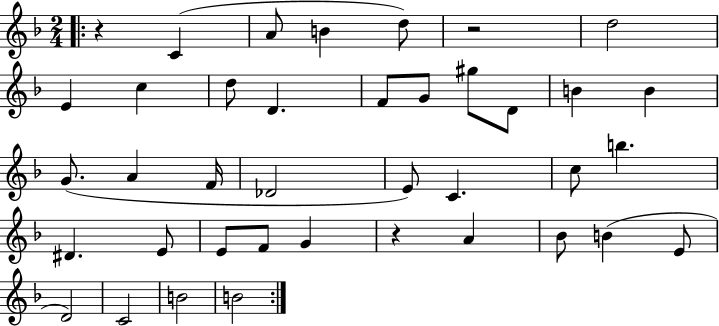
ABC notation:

X:1
T:
M:2/4
L:1/8
K:F
|: z2 (C2 | A =B2 d) | z4 | d4 |
E2 c2 | d D3 | F G ^g D | =B2 =B2 |
(G3/2 A2 F/2 | _D4 | E) C3 | c =b3 |
^D3 E | E F G2 | z2 A2 | B (=B2 E |
D4) | C4 | =B4 | =B4 :|